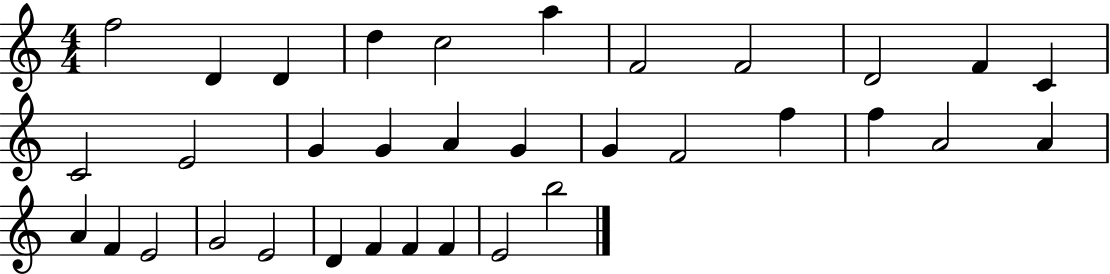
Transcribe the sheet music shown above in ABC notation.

X:1
T:
M:4/4
L:1/8
K:C
f4 D2 D2 | d2 c4 a2 | F4 F4 | D4 F2 C2 |
C4 E4 | G2 G2 A2 G2 | G2 F4 f2 | f2 A4 A2 |
A2 F2 E4 | G4 E4 | D2 F2 F2 F2 | E4 b4 |]